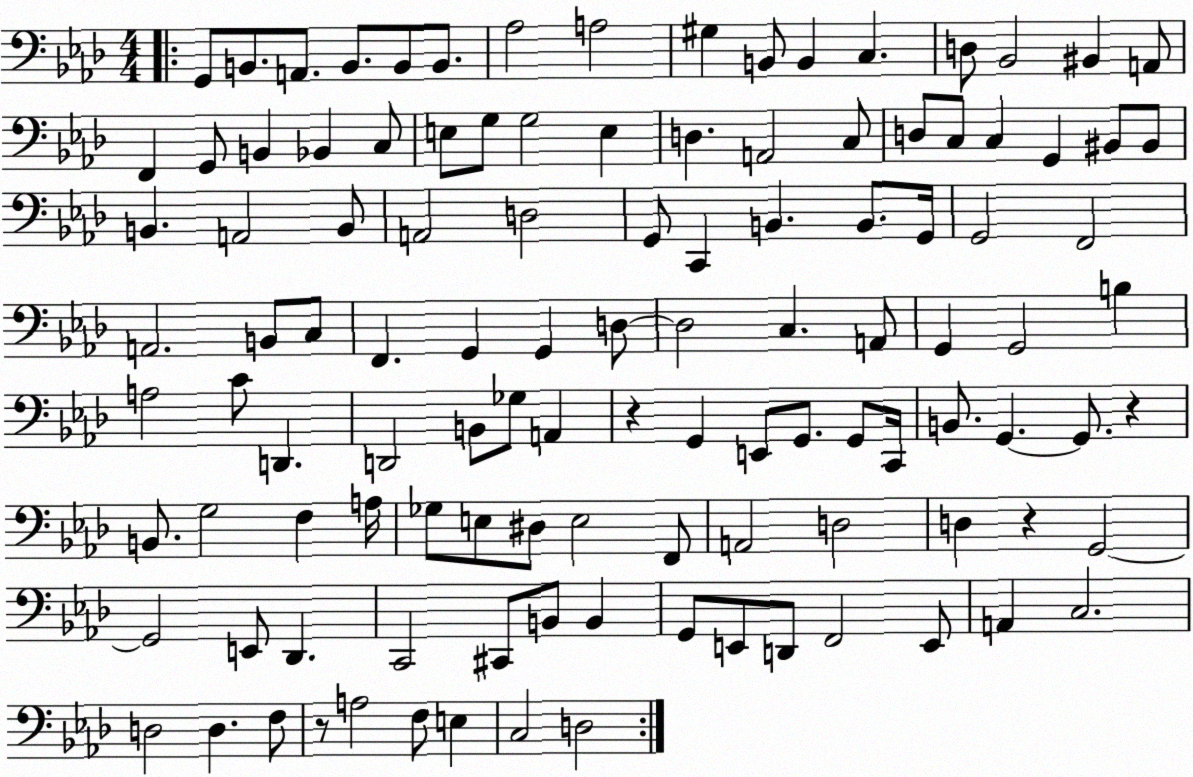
X:1
T:
M:4/4
L:1/8
K:Ab clef=bass
|: G,, =B,,3/2 =A,,3/2 =B,,3/2 =B,, =B,,3/2 | A,4 =A,4 | ^G,2 =B,, =B,,2 C,3 | =D, B,,4 ^B,,2 =A,, |
F,,2 G,, =B,,2 _B,,2 C, | =E, G, G,4 =E,2 | =D,3 =A,,4 C, | =D, C, C,2 G,,2 ^B,, ^B,, |
=B,,3 =A,,4 =B,, | =A,,4 =D,4 | G,, C,,2 =B,,3 =B,,3/2 G,,/2 | G,,4 F,,4 |
=A,,6 =B,, C, | F,,3 G,,2 G,,2 =D,- | =D,4 C,3 =A,, | G,,2 G,,4 =B,2 |
=A,4 C =D,,3 | =D,,4 =B,, _G, =A,,2 | z2 G,,2 =E,, G,,3/2 G,, C,,/2 | =B,,3/2 G,,3- G,,3/2 z2 |
=B,,3/2 G,4 F,2 =A,/2 | _G, =E, ^D, =E,4 F,, | =A,,4 =D,4 | =D,2 z2 G,,4- |
G,,4 =E,, D,,3 | C,,4 ^C,, =B,, =B,,2 | G,, =E,, =D,, F,,4 =E,, | =A,,2 C,6 |
=D,4 =D,3 F, | z =A,4 F, =E,2 | C,4 =D,4 :|